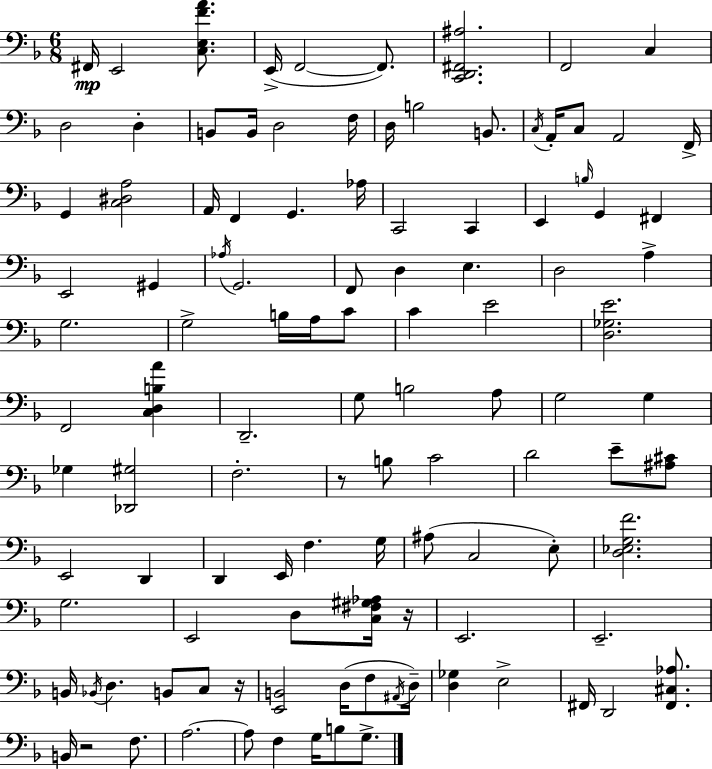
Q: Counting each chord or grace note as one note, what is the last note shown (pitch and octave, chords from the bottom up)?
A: G3